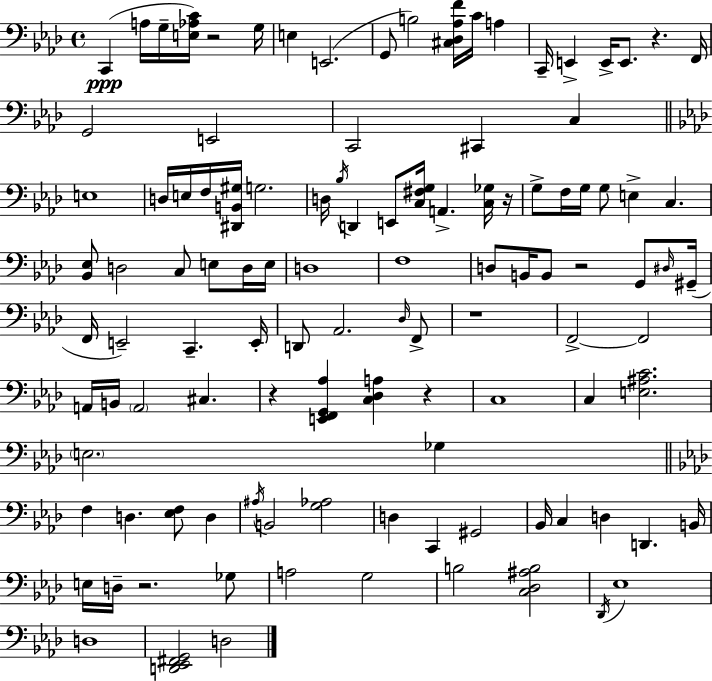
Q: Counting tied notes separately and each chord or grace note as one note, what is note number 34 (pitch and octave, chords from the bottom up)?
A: A2